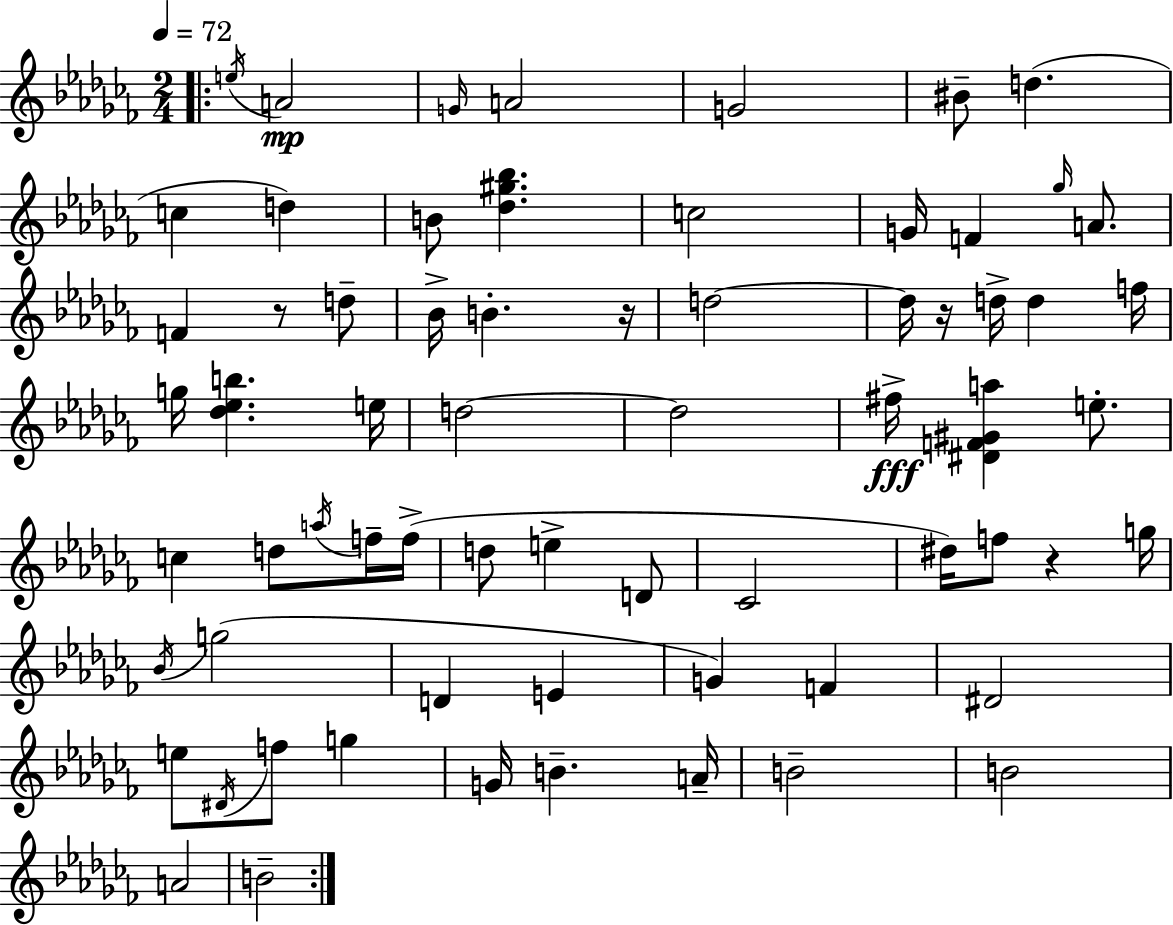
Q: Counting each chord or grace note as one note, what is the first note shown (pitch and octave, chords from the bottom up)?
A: E5